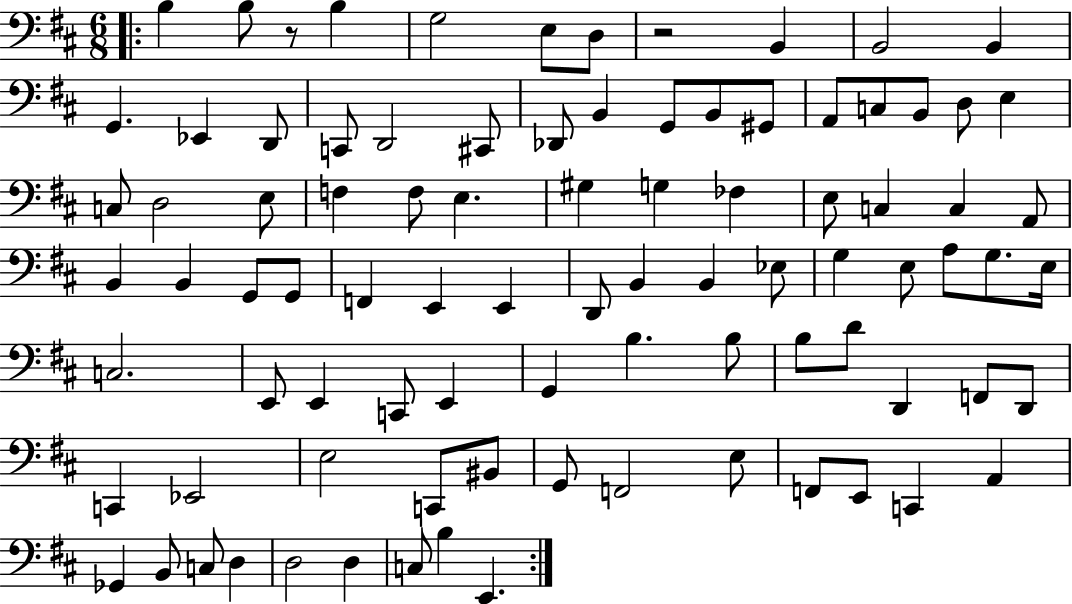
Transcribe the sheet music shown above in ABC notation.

X:1
T:
M:6/8
L:1/8
K:D clef=bass
|: B,2 B, z B,2 | G,4 E, D, | z4 B,,2 | B,,4 B,,2 |
G,,3 _E,,2 D,, | =C,, D,,4 ^C,, | _D,, B,,2 G,, B,, ^G,, | A,, =C, B,, D, E,2 |
=C, D,4 E, | =F,2 =F, E,3 | ^G,2 =G,2 _F,2 | E, =C,2 =C,2 A,, |
B,,2 B,,2 G,, G,, | =F,,2 E,,2 E,,2 | D,, B,,2 B,,2 _E, | G,2 E, A, G,3/2 E,/2 |
=C,6 | E,, E,,2 =C,, E,,2 | G,,2 B,3 B, | B, D D,,2 =F,, D,, |
=C,,2 _E,,4 | E,4 =C,, ^B,, | G,, =F,,4 E, | =F,, E,, =C,,2 A,,2 |
_G,,2 B,, =C, D,2 | D,4 D,2 | =C, B,2 E,,3 :|